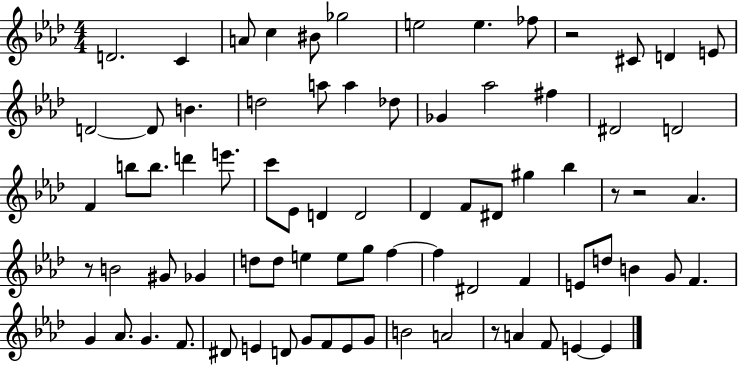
D4/h. C4/q A4/e C5/q B#4/e Gb5/h E5/h E5/q. Fb5/e R/h C#4/e D4/q E4/e D4/h D4/e B4/q. D5/h A5/e A5/q Db5/e Gb4/q Ab5/h F#5/q D#4/h D4/h F4/q B5/e B5/e. D6/q E6/e. C6/e Eb4/e D4/q D4/h Db4/q F4/e D#4/e G#5/q Bb5/q R/e R/h Ab4/q. R/e B4/h G#4/e Gb4/q D5/e D5/e E5/q E5/e G5/e F5/q F5/q D#4/h F4/q E4/e D5/e B4/q G4/e F4/q. G4/q Ab4/e. G4/q. F4/e. D#4/e E4/q D4/e G4/e F4/e E4/e G4/e B4/h A4/h R/e A4/q F4/e E4/q E4/q